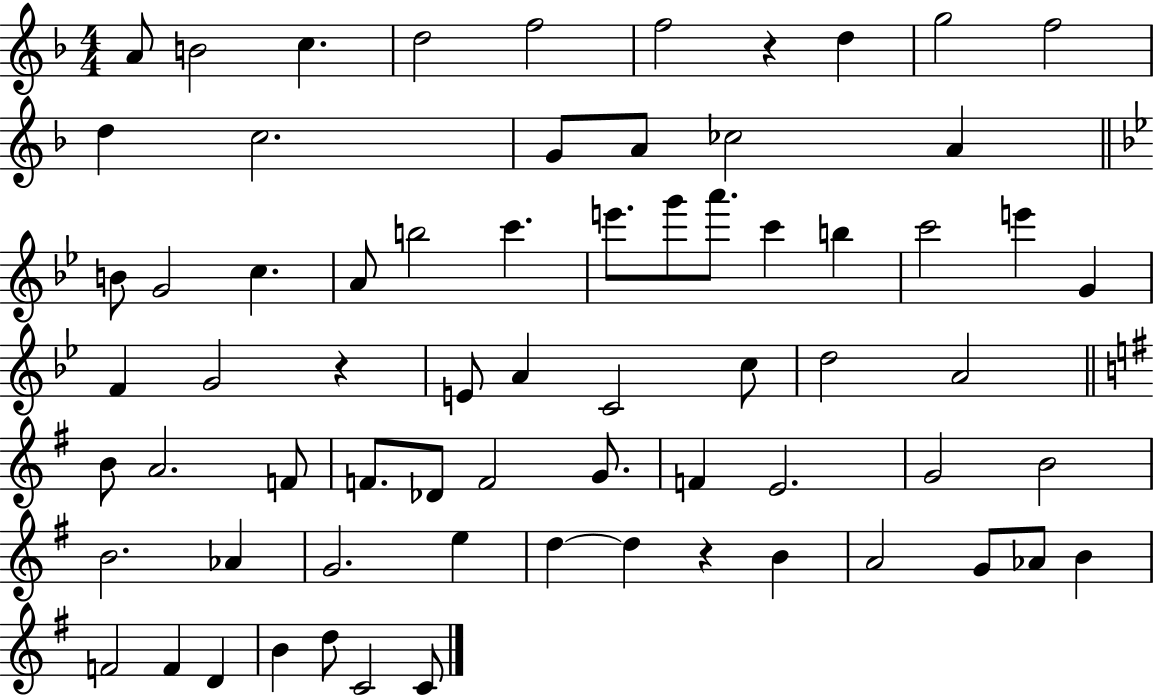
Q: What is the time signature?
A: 4/4